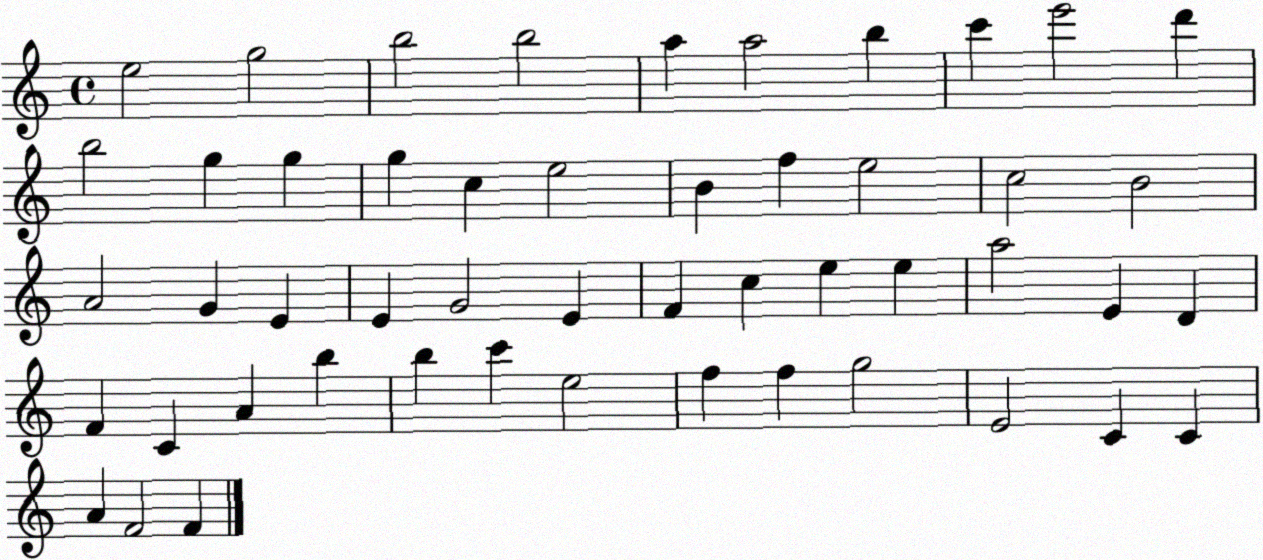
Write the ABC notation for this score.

X:1
T:
M:C
L:1/8
K:C
e4 g4 | b4 b4 | a2 a4 b2 | c'2 e'4 d'2 |
b4 g2 g2 | g2 c2 e4 | B2 f2 e4 | c4 B4 |
A4 G2 E2 | E2 G4 E2 | F2 c2 e2 e2 | a4 E2 D2 |
F2 C2 A2 b2 | b2 c'2 e4 | f2 f2 g4 | E4 C2 C2 |
A2 F4 F2 |]